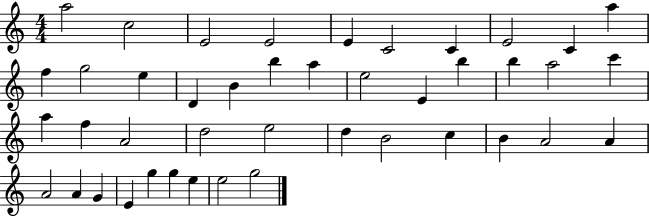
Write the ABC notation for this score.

X:1
T:
M:4/4
L:1/8
K:C
a4 c4 | E4 E4 | E2 C4 C2 | E4 C2 a2 |
f2 g4 e2 | D2 B2 b2 a2 | e4 E2 b2 | b2 a4 c'2 |
a2 f2 A4 | d4 e4 | d2 B4 c2 | B2 A4 A2 |
A4 A2 G2 | E2 g2 g2 e2 | e4 g4 |]